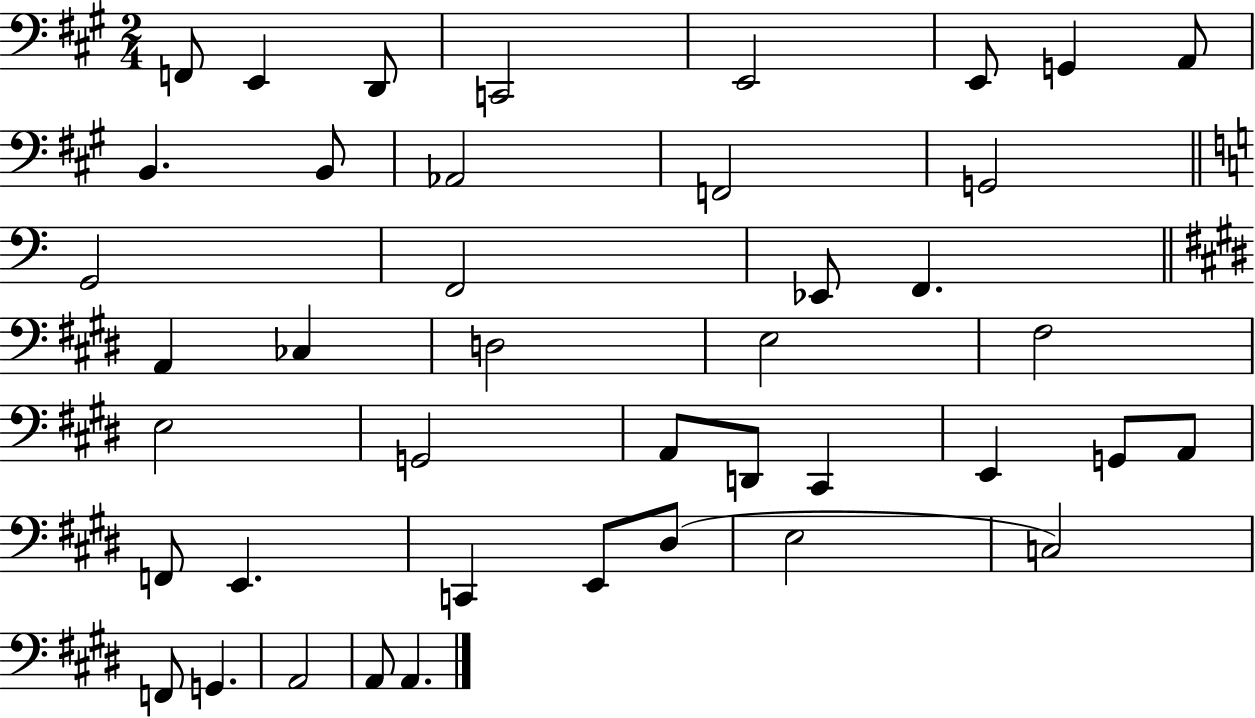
F2/e E2/q D2/e C2/h E2/h E2/e G2/q A2/e B2/q. B2/e Ab2/h F2/h G2/h G2/h F2/h Eb2/e F2/q. A2/q Cb3/q D3/h E3/h F#3/h E3/h G2/h A2/e D2/e C#2/q E2/q G2/e A2/e F2/e E2/q. C2/q E2/e D#3/e E3/h C3/h F2/e G2/q. A2/h A2/e A2/q.